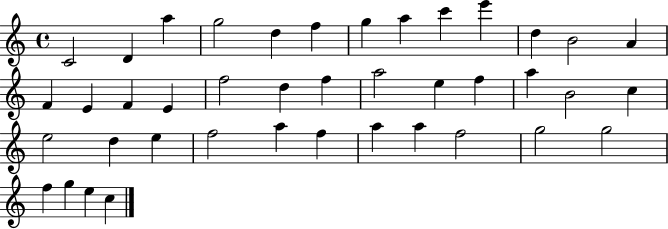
{
  \clef treble
  \time 4/4
  \defaultTimeSignature
  \key c \major
  c'2 d'4 a''4 | g''2 d''4 f''4 | g''4 a''4 c'''4 e'''4 | d''4 b'2 a'4 | \break f'4 e'4 f'4 e'4 | f''2 d''4 f''4 | a''2 e''4 f''4 | a''4 b'2 c''4 | \break e''2 d''4 e''4 | f''2 a''4 f''4 | a''4 a''4 f''2 | g''2 g''2 | \break f''4 g''4 e''4 c''4 | \bar "|."
}